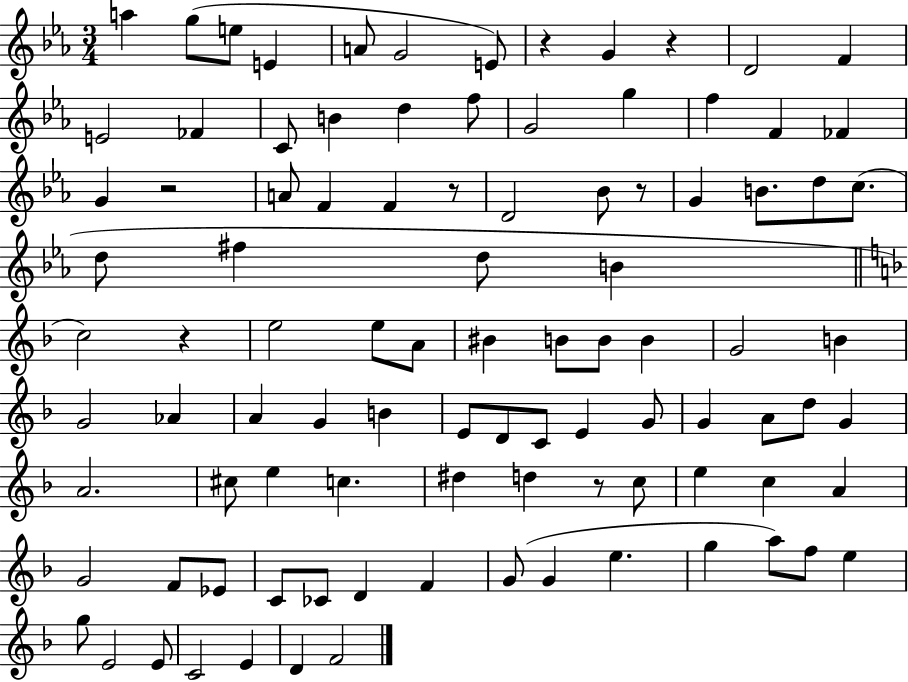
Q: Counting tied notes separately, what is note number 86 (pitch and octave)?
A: E4